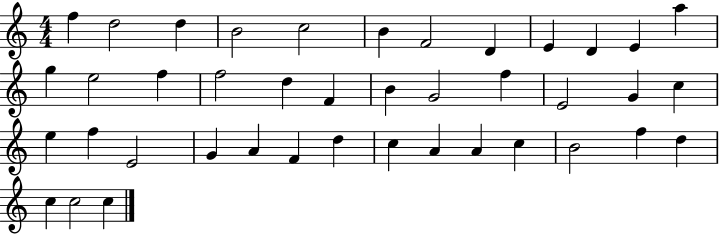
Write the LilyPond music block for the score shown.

{
  \clef treble
  \numericTimeSignature
  \time 4/4
  \key c \major
  f''4 d''2 d''4 | b'2 c''2 | b'4 f'2 d'4 | e'4 d'4 e'4 a''4 | \break g''4 e''2 f''4 | f''2 d''4 f'4 | b'4 g'2 f''4 | e'2 g'4 c''4 | \break e''4 f''4 e'2 | g'4 a'4 f'4 d''4 | c''4 a'4 a'4 c''4 | b'2 f''4 d''4 | \break c''4 c''2 c''4 | \bar "|."
}